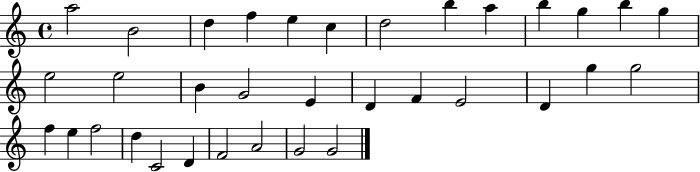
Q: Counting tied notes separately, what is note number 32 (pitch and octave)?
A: A4